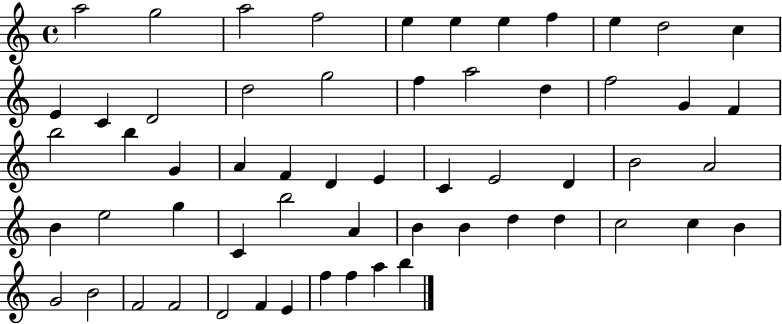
A5/h G5/h A5/h F5/h E5/q E5/q E5/q F5/q E5/q D5/h C5/q E4/q C4/q D4/h D5/h G5/h F5/q A5/h D5/q F5/h G4/q F4/q B5/h B5/q G4/q A4/q F4/q D4/q E4/q C4/q E4/h D4/q B4/h A4/h B4/q E5/h G5/q C4/q B5/h A4/q B4/q B4/q D5/q D5/q C5/h C5/q B4/q G4/h B4/h F4/h F4/h D4/h F4/q E4/q F5/q F5/q A5/q B5/q